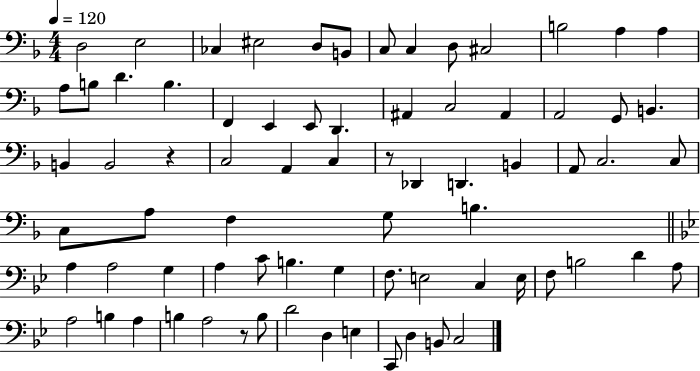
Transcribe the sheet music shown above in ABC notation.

X:1
T:
M:4/4
L:1/8
Q:1/4=120
K:F clef=bass
D,4 E,4 | _C,2 ^E,4 D, =B,, | C, C,2 D, ^C,4 | =B,4 A,2 A,2 |
A, =B, D3 =B,3 | F,,2 E,,2 E,, D,,3 | ^A,,2 C,4 ^A,,2 | A,,4 G,, =B,,3 |
=B,,2 =B,,4 z2 | C,4 A,,2 C,2 | z _D,,2 =D,,3 =B,,2 | A,, C,6 C, |
C, A, F,2 G, =B,3 ||
K:Bb clef=bass
A,2 A,4 G,2 | A,2 C =B,3 G,2 | F,3/2 =E,4 C,2 =E,/2 | F, =B,4 D2 A, |
A,4 =B,2 A,2 | =B,2 A,4 z =B, | D4 D,2 =E,2 | C,, D,2 =B,, C,4 |]